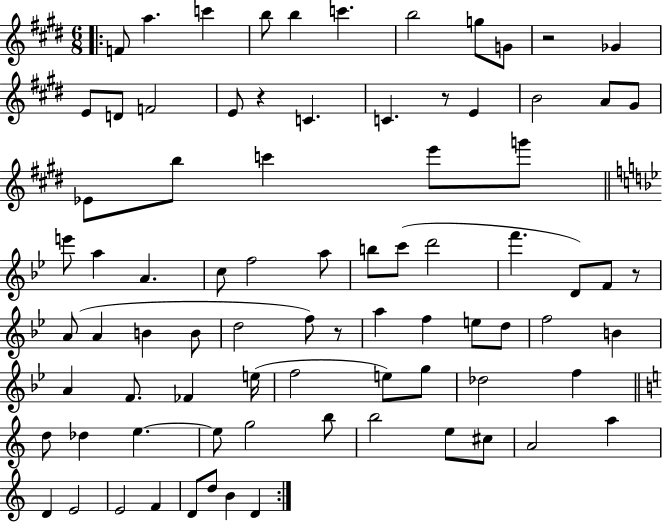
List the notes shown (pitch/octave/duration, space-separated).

F4/e A5/q. C6/q B5/e B5/q C6/q. B5/h G5/e G4/e R/h Gb4/q E4/e D4/e F4/h E4/e R/q C4/q. C4/q. R/e E4/q B4/h A4/e G#4/e Eb4/e B5/e C6/q E6/e G6/e E6/e A5/q A4/q. C5/e F5/h A5/e B5/e C6/e D6/h F6/q. D4/e F4/e R/e A4/e A4/q B4/q B4/e D5/h F5/e R/e A5/q F5/q E5/e D5/e F5/h B4/q A4/q F4/e. Fb4/q E5/s F5/h E5/e G5/e Db5/h F5/q D5/e Db5/q E5/q. E5/e G5/h B5/e B5/h E5/e C#5/e A4/h A5/q D4/q E4/h E4/h F4/q D4/e D5/e B4/q D4/q